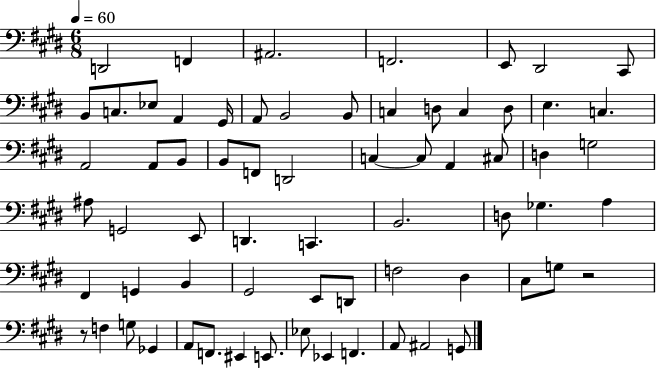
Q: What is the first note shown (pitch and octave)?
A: D2